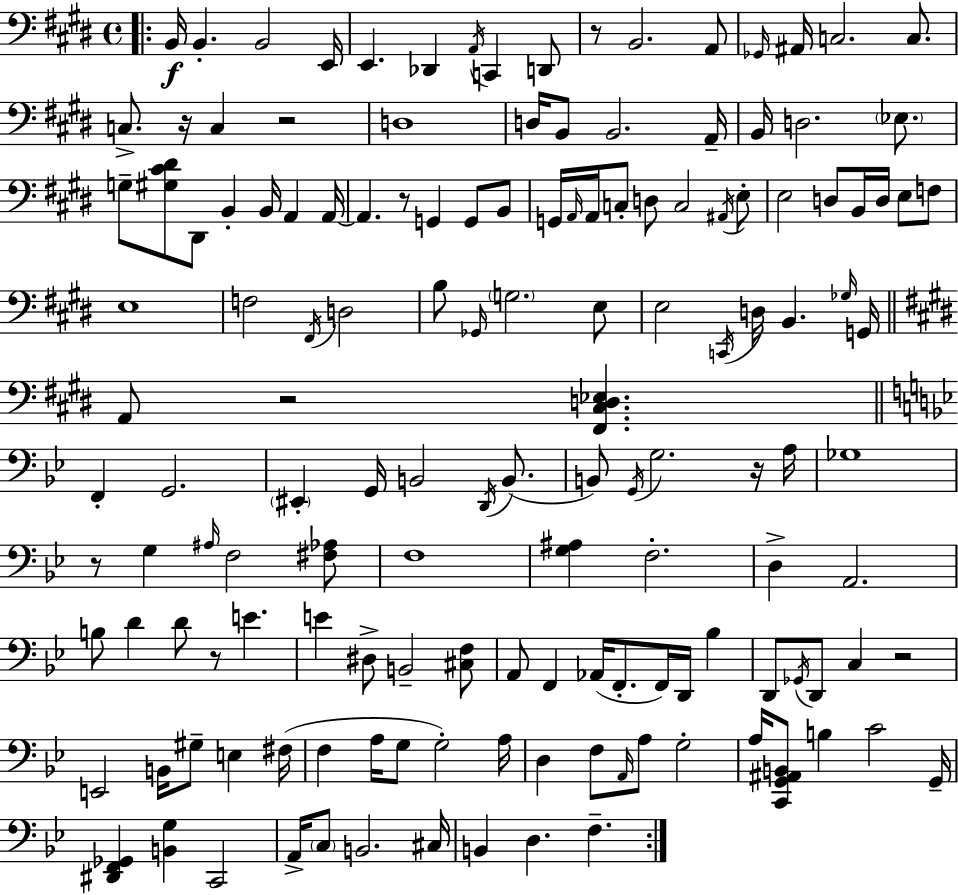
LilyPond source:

{
  \clef bass
  \time 4/4
  \defaultTimeSignature
  \key e \major
  \repeat volta 2 { \bar ".|:" b,16\f b,4.-. b,2 e,16 | e,4. des,4 \acciaccatura { a,16 } c,4 d,8 | r8 b,2. a,8 | \grace { ges,16 } ais,16 c2. c8. | \break c8.-> r16 c4 r2 | d1 | d16 b,8 b,2. a,16-- | b,16 d2. \parenthesize ees8. | \break g8-- <gis cis' dis'>8 dis,8 b,4-. b,16 a,4 a,16~ | a,4. r8 g,4 g,8 b,8 | g,16 \grace { a,16 } a,16 c8-. d8 c2 \acciaccatura { ais,16 } e8-. | e2 d8 b,16 d16 e8 f8 | \break e1 | f2 \acciaccatura { fis,16 } d2 | b8 \grace { ges,16 } \parenthesize g2. e8 | e2 \acciaccatura { c,16 } d16 b,4. \grace { ges16 } g,16 | \break \bar "||" \break \key e \major a,8 r2 <fis, cis d ees>4. | \bar "||" \break \key bes \major f,4-. g,2. | \parenthesize eis,4-. g,16 b,2 \acciaccatura { d,16 }( b,8. | b,8) \acciaccatura { g,16 } g2. r16 a16 | ges1 | \break r8 g4 \grace { ais16 } f2 <fis aes>8 | f1 | <g ais>4 f2.-. | d4-> a,2. | \break b8 d'4 d'8 r8 e'4. | e'4 dis8-> b,2-- <cis f>8 | a,8 f,4 aes,16( f,8.-. f,16) d,16 bes4 | d,8 \acciaccatura { ges,16 } d,8 c4 r2 | \break e,2 b,16 gis8-- e4 fis16( | f4 a16 g8 g2-.) a16 | d4 f8 \grace { a,16 } a8 g2-. | a16 <c, g, ais, b,>8 b4 c'2 g,16-- | \break <dis, f, ges,>4 <b, g>4 c,2 | a,16-> \parenthesize c8 b,2. cis16 | b,4 d4. f4.-- | }
}